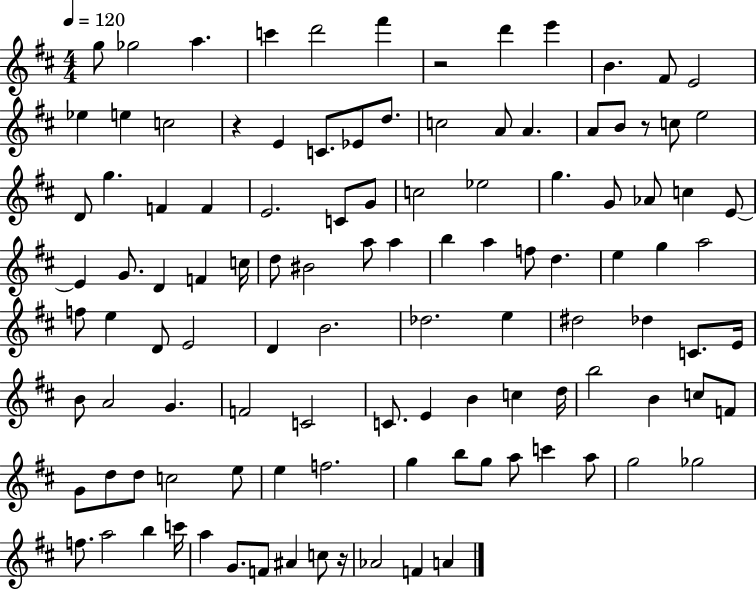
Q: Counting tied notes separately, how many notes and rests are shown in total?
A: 112